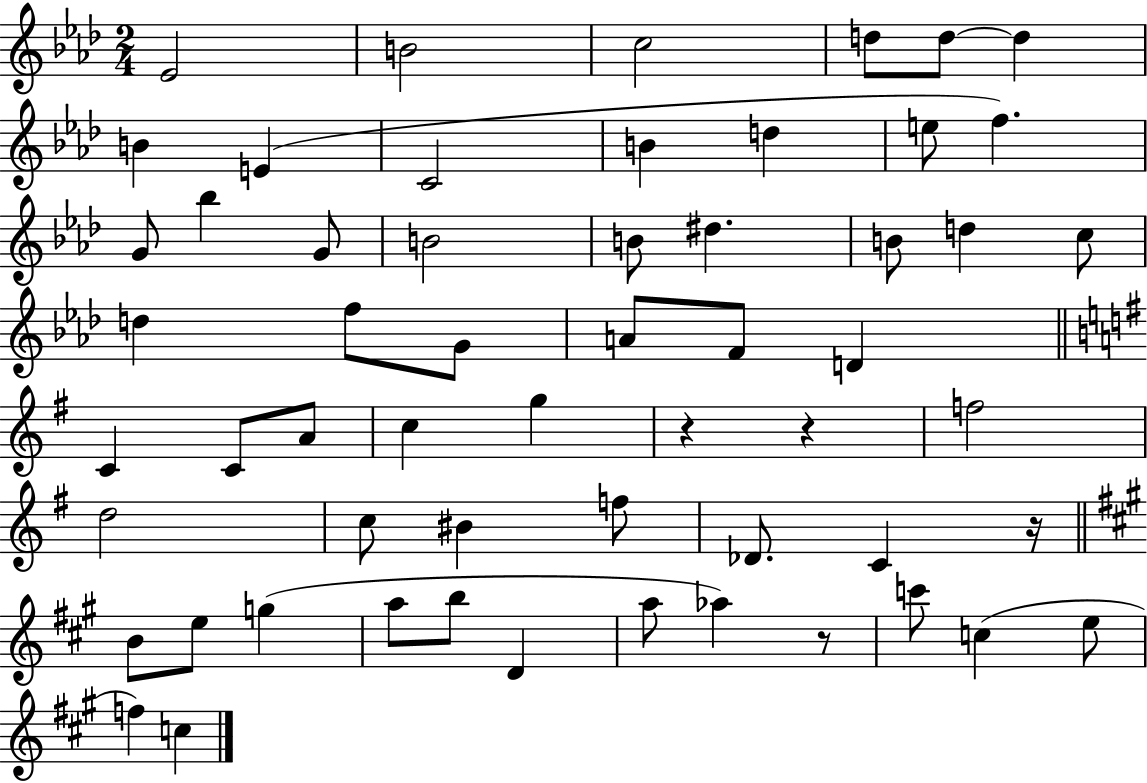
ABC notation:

X:1
T:
M:2/4
L:1/8
K:Ab
E4 | =B4 | c4 | =d =d- =d2 |
=B2 (=E2 | C4 | =B2 =d2 | =e f3) |
G b2 G | =B4 | =B ^d3 | =B =d2 c |
=d2 f G | =A F =D2 ||
K:G
C2 C A | c2 g2 | z2 z2 | =f4 |
d4 | c ^B2 =f | _D3/2 C2 z/2 ||
K:A
B e (=g2 | a b D2 | a _a2) z | =c' (=c2 e |
=f2) =c2 |]